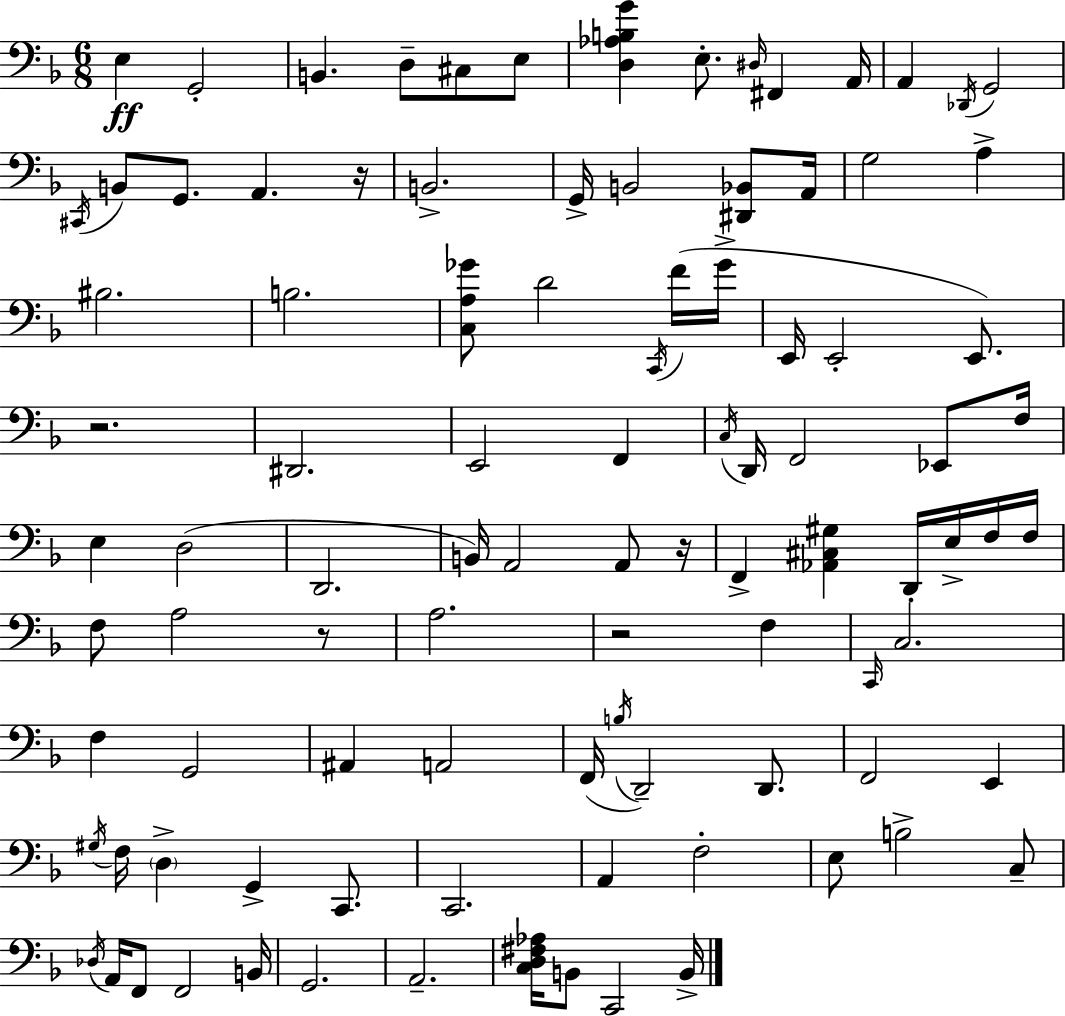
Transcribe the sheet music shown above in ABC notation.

X:1
T:
M:6/8
L:1/8
K:F clef=bass
!ff!E,2 .G,,4 | =B,,3 !tenuto!D, ^C, E, | [D,_A,=B,G]2 .E,3/2 {^D,/2} ^F,,2 =A,,/2 | A,,2 {/_D,,/2} G,,4 |
{/^C,,/2} =B,, G,,3/2 A,,3 z/2 | !accent!=B,,6 | !accent!G,,/2 =B,,4 [^D,,_B,,] A,,/2 | G,4 !accent!A,2 |
^B,6 | =B,6 | [C,A,_G] D4 {/C,,/2} (F/2 !accent!_G/2 | E,,/2 .E,,4 E,,3/2) |
z6 | ^D,,6 | E,,4 F,,2 | {/C,/2} D,,/2 F,,4 _E,, F,/2 |
E,2 (D,4 | D,,6 | =B,,/2) A,,4 A,, z/2 | !accent!F,,2 [_A,,^C,^G,]2 .D,,/2 !accent!E,/2 F,/2 F,/2 |
F, A,4 z | A,6 | z4 F,2 | {C,,/2} C,6 |
F,2 G,,4 | ^A,,2 =A,,4 | (F,,/2 {/=B,/2} !tenuto!D,,4) D,,3/2 | F,,4 E,,2 |
{/^G,/2} F,/2 !accent!D,2 !accent!=G,,2 C,,3/2 | C,,6 | A,,2 .F,4 | E, !accent!=B,4 !tenuto!C, |
{/_D,/2} A,,/2 F,, F,,4 =B,,/2 | G,,6 | !tenuto!A,,6 | [C,D,^F,_A,]/2 =B,, C,,4 !accent!=B,,/2 |]